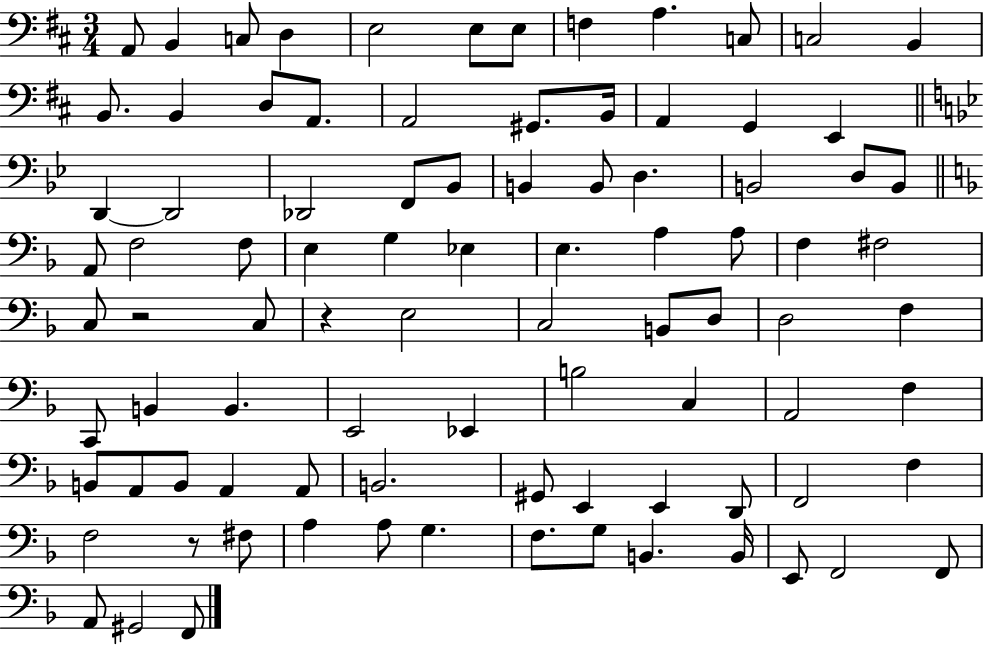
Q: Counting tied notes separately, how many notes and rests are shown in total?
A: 91